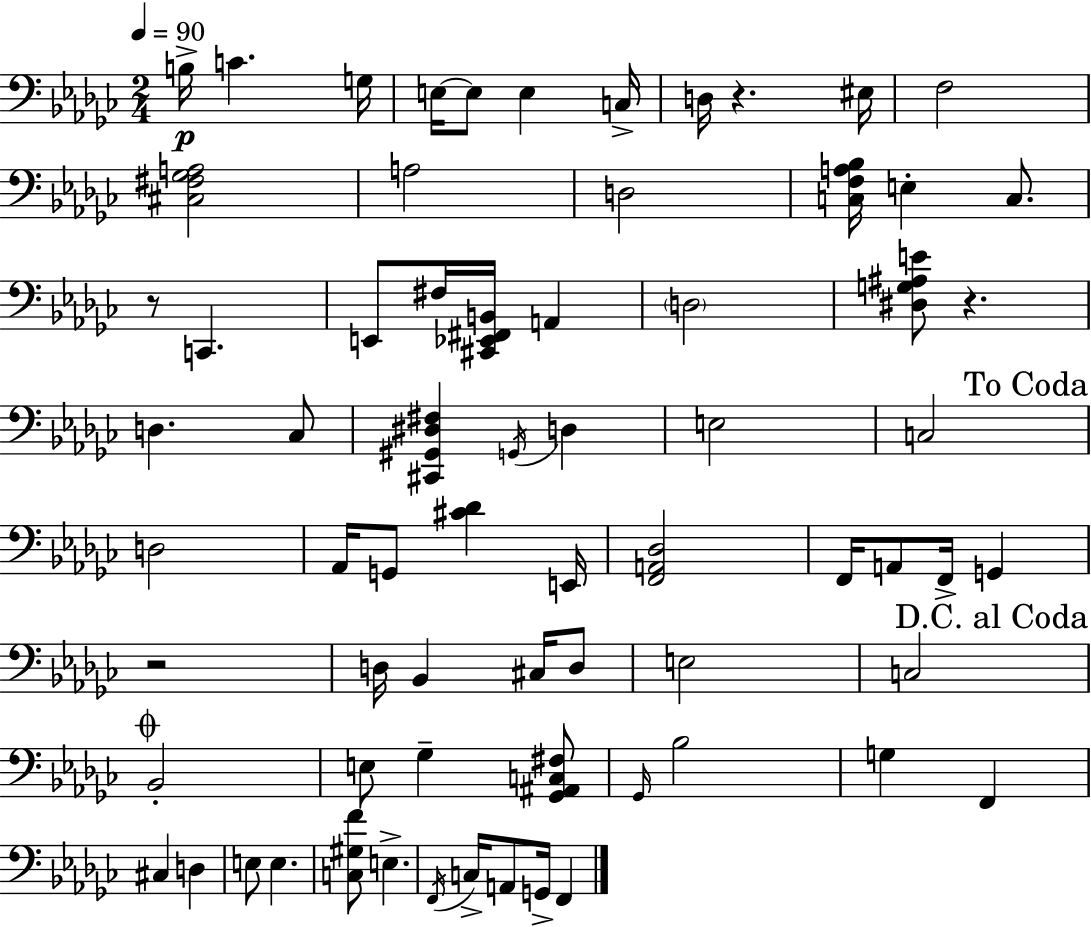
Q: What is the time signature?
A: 2/4